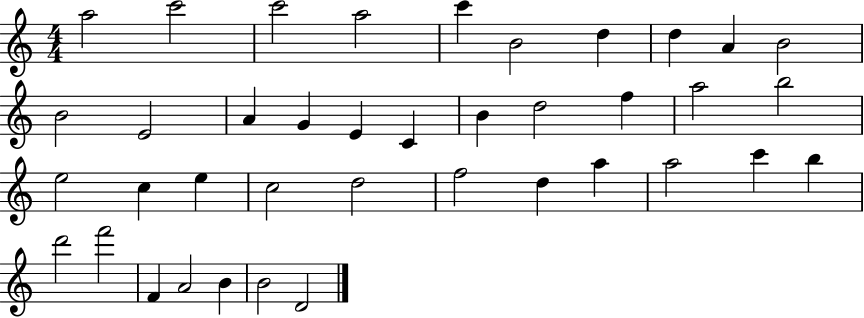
A5/h C6/h C6/h A5/h C6/q B4/h D5/q D5/q A4/q B4/h B4/h E4/h A4/q G4/q E4/q C4/q B4/q D5/h F5/q A5/h B5/h E5/h C5/q E5/q C5/h D5/h F5/h D5/q A5/q A5/h C6/q B5/q D6/h F6/h F4/q A4/h B4/q B4/h D4/h